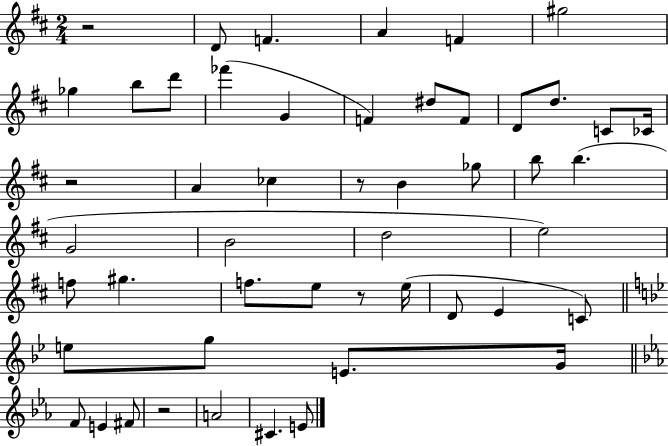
{
  \clef treble
  \numericTimeSignature
  \time 2/4
  \key d \major
  r2 | d'8 f'4. | a'4 f'4 | gis''2 | \break ges''4 b''8 d'''8 | fes'''4( g'4 | f'4) dis''8 f'8 | d'8 d''8. c'8 ces'16 | \break r2 | a'4 ces''4 | r8 b'4 ges''8 | b''8 b''4.( | \break g'2 | b'2 | d''2 | e''2) | \break f''8 gis''4. | f''8. e''8 r8 e''16( | d'8 e'4 c'8) | \bar "||" \break \key g \minor e''8 g''8 e'8. g'16 | \bar "||" \break \key c \minor f'8 e'4 fis'8 | r2 | a'2 | cis'4. e'8 | \break \bar "|."
}